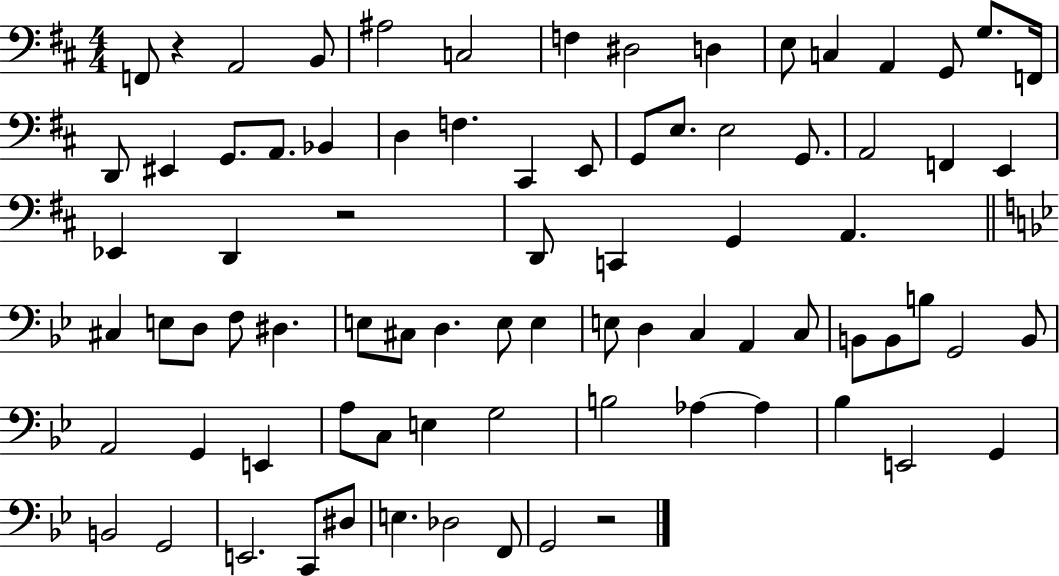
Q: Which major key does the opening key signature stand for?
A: D major